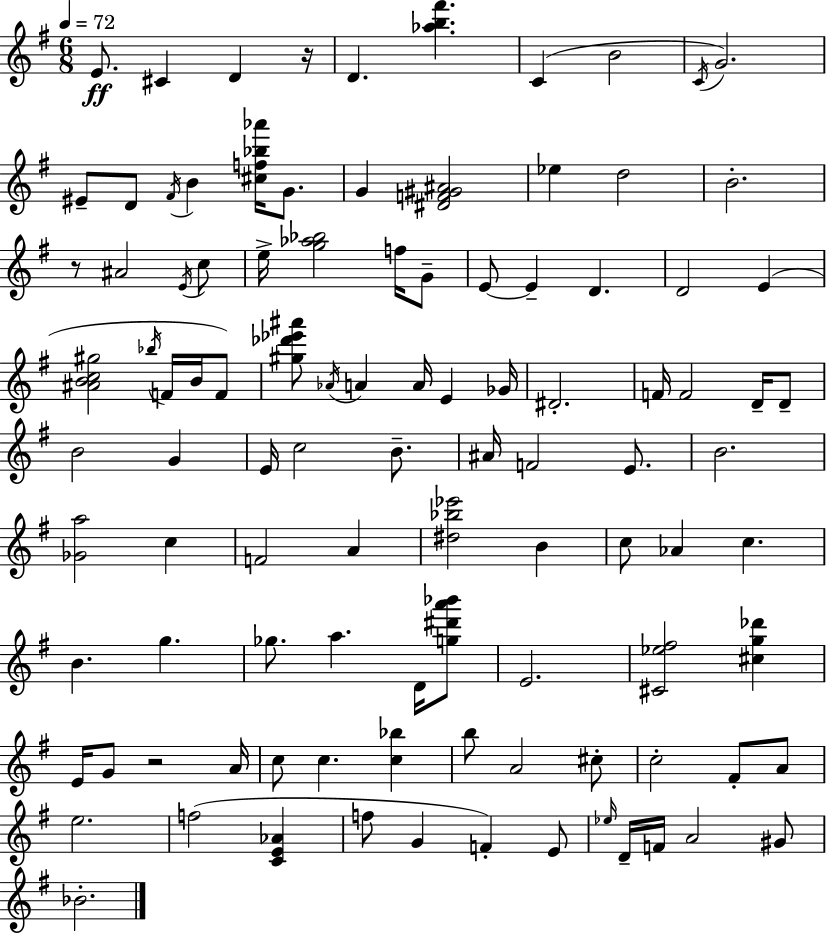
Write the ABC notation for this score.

X:1
T:
M:6/8
L:1/8
Q:1/4=72
K:G
!ff!E3/2 ^C2 D2 z/2 | D3 [_abf']3 | (C2 B4 | {/C/2} G6) |
!tenuto!^E D {/F/2} B2 [^c=f_b_a']/2 G3/2 | G2 [^D=F^G^A]4 | _e2 d4 | .B6 |
z ^A4 {/E/2} c | !accent!e/2 [g_a_b]4 =f/2 !tenuto!G | E- !tenuto!E2 D3 | D4 (E2 |
[^ABc^g]4 {/_b/2} =F/2 =B/2 =F) | [^g_d'_e'^a'] {/_A/2} =A2 =A/2 =E2 _G/2 | .^D6 | =F/2 =F4 !tenuto!D/2 !tenuto!D |
B4 G2 | E/2 c4 !tenuto!B3/2 | ^A/2 =F4 E3/2 | B6 |
[_Ga]4 c2 | =F4 A2 | [^d_b_e']4 =B2 | c _A2 c3 |
B3 g3 | _g3/2 a3 D/2 [=g^d'a'_b'] | E6 | [^C_ef]4 [^cg_d']2 |
E/2 G z4 A/2 | c c3 [c_b]2 | b A4 .^c | .c4 .F A |
e6 | (=f4 [CE_A]2 | =f G2 .=F2) E | {_e/2} !tenuto!D/2 =F/2 A4 ^G |
._B6 |]